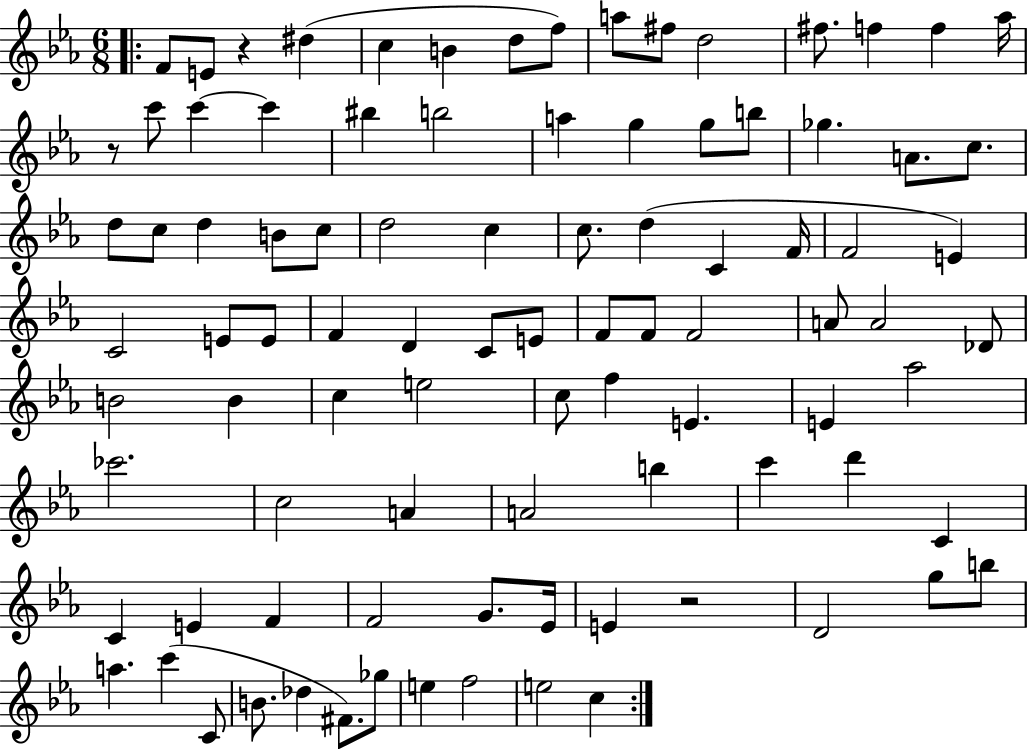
F4/e E4/e R/q D#5/q C5/q B4/q D5/e F5/e A5/e F#5/e D5/h F#5/e. F5/q F5/q Ab5/s R/e C6/e C6/q C6/q B#5/q B5/h A5/q G5/q G5/e B5/e Gb5/q. A4/e. C5/e. D5/e C5/e D5/q B4/e C5/e D5/h C5/q C5/e. D5/q C4/q F4/s F4/h E4/q C4/h E4/e E4/e F4/q D4/q C4/e E4/e F4/e F4/e F4/h A4/e A4/h Db4/e B4/h B4/q C5/q E5/h C5/e F5/q E4/q. E4/q Ab5/h Cb6/h. C5/h A4/q A4/h B5/q C6/q D6/q C4/q C4/q E4/q F4/q F4/h G4/e. Eb4/s E4/q R/h D4/h G5/e B5/e A5/q. C6/q C4/e B4/e. Db5/q F#4/e. Gb5/e E5/q F5/h E5/h C5/q